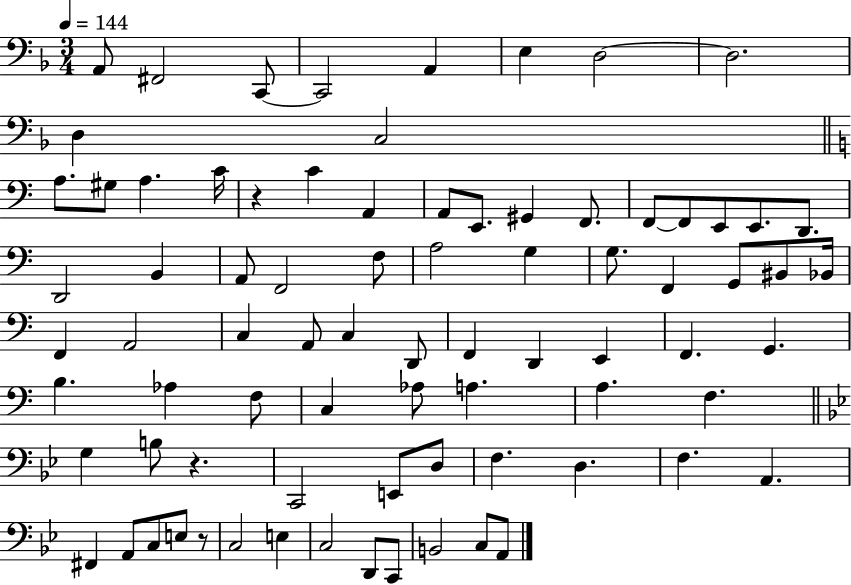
{
  \clef bass
  \numericTimeSignature
  \time 3/4
  \key f \major
  \tempo 4 = 144
  a,8 fis,2 c,8~ | c,2 a,4 | e4 d2~ | d2. | \break d4 c2 | \bar "||" \break \key a \minor a8. gis8 a4. c'16 | r4 c'4 a,4 | a,8 e,8. gis,4 f,8. | f,8~ f,8 e,8 e,8. d,8. | \break d,2 b,4 | a,8 f,2 f8 | a2 g4 | g8. f,4 g,8 bis,8 bes,16 | \break f,4 a,2 | c4 a,8 c4 d,8 | f,4 d,4 e,4 | f,4. g,4. | \break b4. aes4 f8 | c4 aes8 a4. | a4. f4. | \bar "||" \break \key bes \major g4 b8 r4. | c,2 e,8 d8 | f4. d4. | f4. a,4. | \break fis,4 a,8 c8 e8 r8 | c2 e4 | c2 d,8 c,8 | b,2 c8 a,8 | \break \bar "|."
}